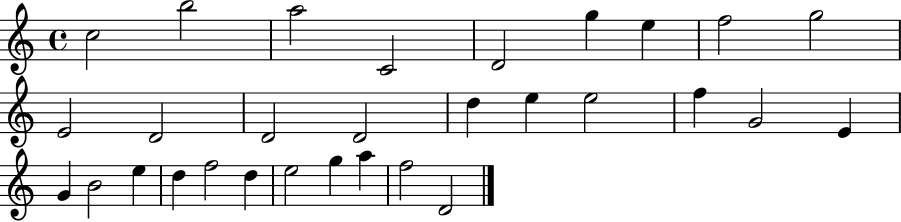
{
  \clef treble
  \time 4/4
  \defaultTimeSignature
  \key c \major
  c''2 b''2 | a''2 c'2 | d'2 g''4 e''4 | f''2 g''2 | \break e'2 d'2 | d'2 d'2 | d''4 e''4 e''2 | f''4 g'2 e'4 | \break g'4 b'2 e''4 | d''4 f''2 d''4 | e''2 g''4 a''4 | f''2 d'2 | \break \bar "|."
}